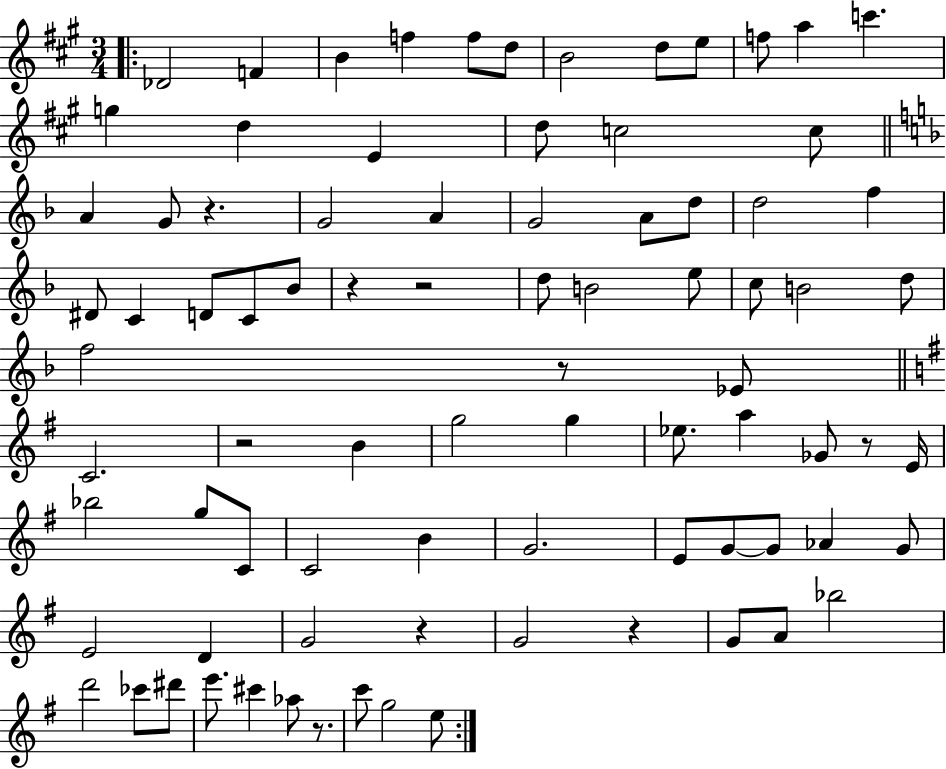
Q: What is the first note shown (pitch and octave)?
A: Db4